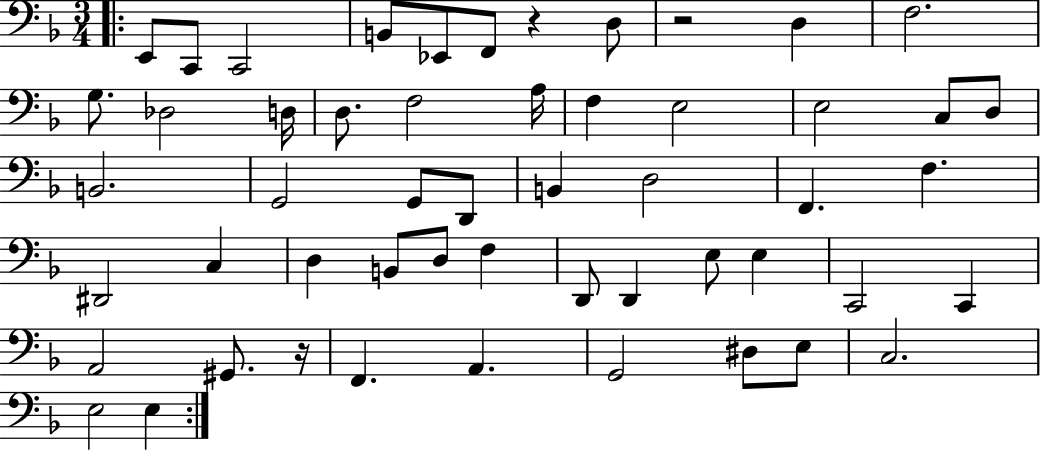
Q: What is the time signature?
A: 3/4